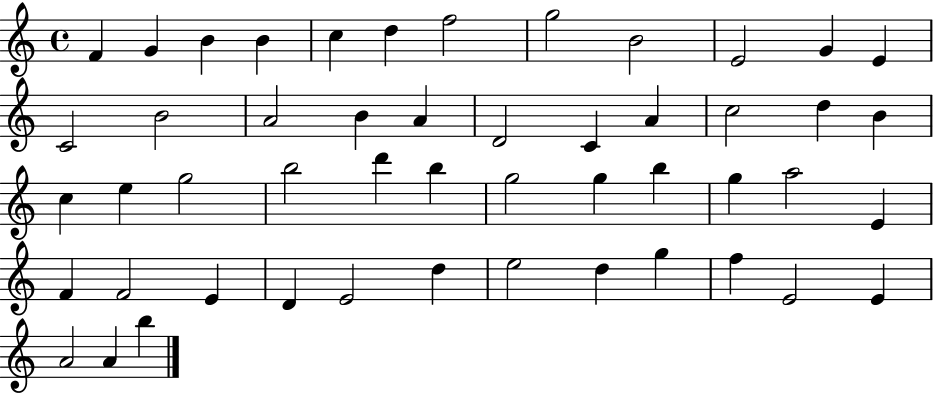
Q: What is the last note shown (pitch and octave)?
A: B5